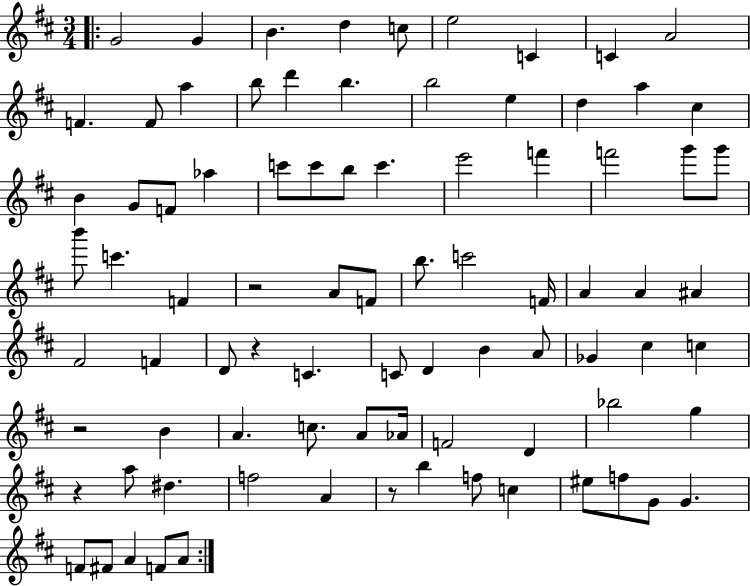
G4/h G4/q B4/q. D5/q C5/e E5/h C4/q C4/q A4/h F4/q. F4/e A5/q B5/e D6/q B5/q. B5/h E5/q D5/q A5/q C#5/q B4/q G4/e F4/e Ab5/q C6/e C6/e B5/e C6/q. E6/h F6/q F6/h G6/e G6/e B6/e C6/q. F4/q R/h A4/e F4/e B5/e. C6/h F4/s A4/q A4/q A#4/q F#4/h F4/q D4/e R/q C4/q. C4/e D4/q B4/q A4/e Gb4/q C#5/q C5/q R/h B4/q A4/q. C5/e. A4/e Ab4/s F4/h D4/q Bb5/h G5/q R/q A5/e D#5/q. F5/h A4/q R/e B5/q F5/e C5/q E#5/e F5/e G4/e G4/q. F4/e F#4/e A4/q F4/e A4/e